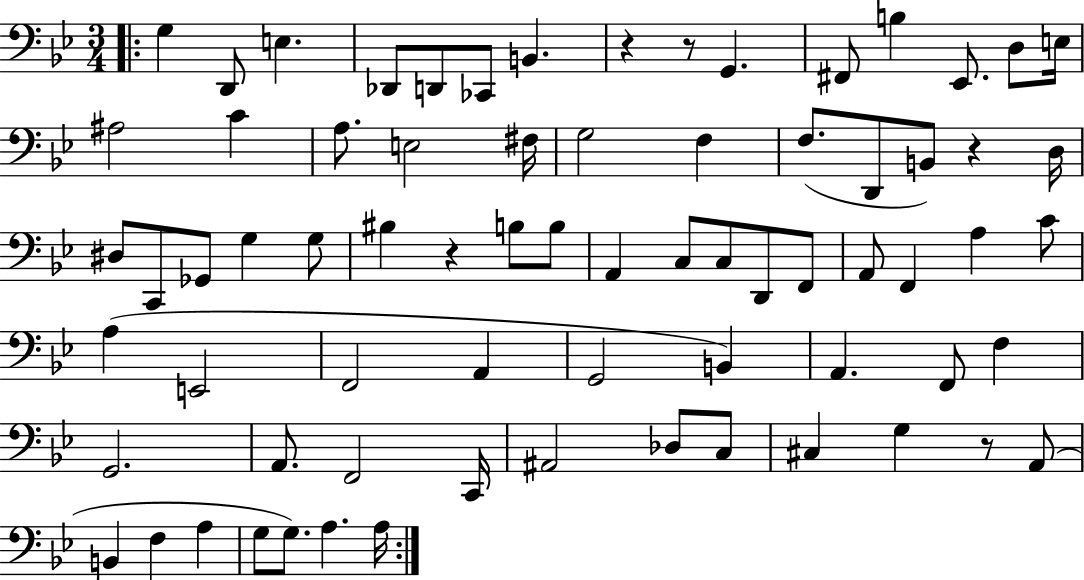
G3/q D2/e E3/q. Db2/e D2/e Cb2/e B2/q. R/q R/e G2/q. F#2/e B3/q Eb2/e. D3/e E3/s A#3/h C4/q A3/e. E3/h F#3/s G3/h F3/q F3/e. D2/e B2/e R/q D3/s D#3/e C2/e Gb2/e G3/q G3/e B#3/q R/q B3/e B3/e A2/q C3/e C3/e D2/e F2/e A2/e F2/q A3/q C4/e A3/q E2/h F2/h A2/q G2/h B2/q A2/q. F2/e F3/q G2/h. A2/e. F2/h C2/s A#2/h Db3/e C3/e C#3/q G3/q R/e A2/e B2/q F3/q A3/q G3/e G3/e. A3/q. A3/s